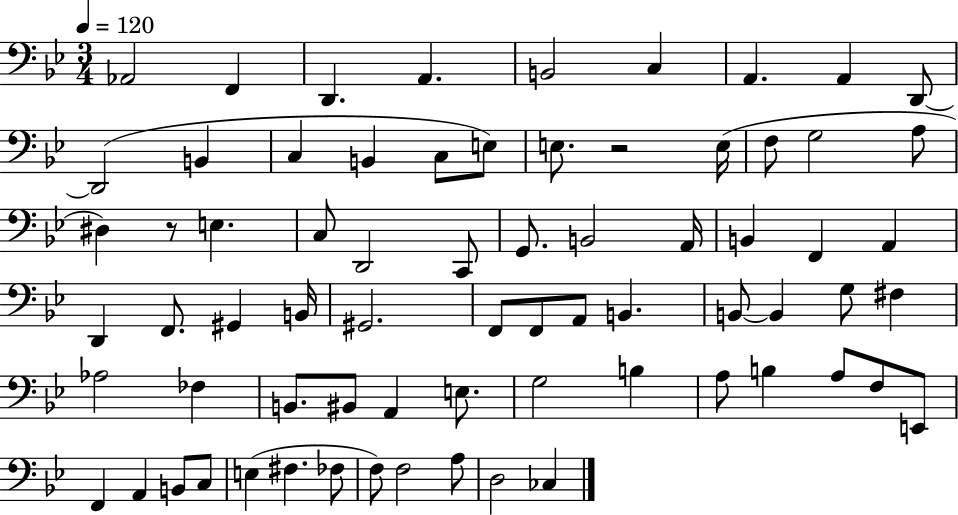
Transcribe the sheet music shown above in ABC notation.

X:1
T:
M:3/4
L:1/8
Q:1/4=120
K:Bb clef=bass
_A,,4 F,,2 | D,,3 A,,3 | =B,,4 C,2 | A,,3 A,,2 D,,- |
(D,,4 =B,,2 | C,2 =B,,2 C, =E,) | =E,3/2 z4 (=E,/2 | F, G,4 A, |
^D,2) z =E,3 | C, D,,4 C,, | G,,3/2 =B,,4 A,,/2 | =B,,2 F,,2 A,,2 |
D,,2 F,,3/2 ^G,,2 =B,,/2 | ^G,,6 | F,, F,, A,, =B,,3 | =B,,- =B,,2 G, ^F,2 |
_A,4 _F,2 | =B,,3/2 ^B,, A,,2 =E,3/2 | G,4 =B,2 | A, =B,2 A, F, =E,, |
F,,2 A,,2 =B,, C, | (=E,2 ^F,3 _F, | F,) F,4 A, | D,4 _C,2 |]